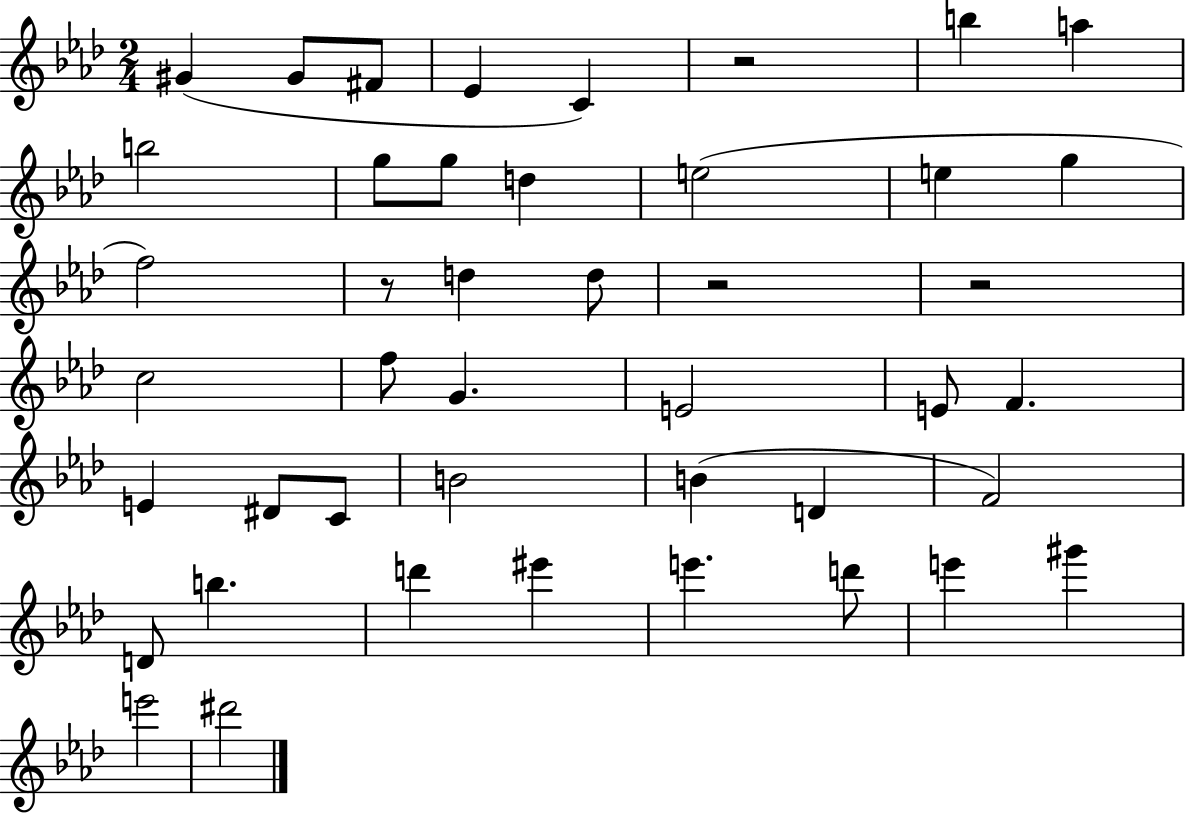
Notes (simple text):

G#4/q G#4/e F#4/e Eb4/q C4/q R/h B5/q A5/q B5/h G5/e G5/e D5/q E5/h E5/q G5/q F5/h R/e D5/q D5/e R/h R/h C5/h F5/e G4/q. E4/h E4/e F4/q. E4/q D#4/e C4/e B4/h B4/q D4/q F4/h D4/e B5/q. D6/q E#6/q E6/q. D6/e E6/q G#6/q E6/h D#6/h